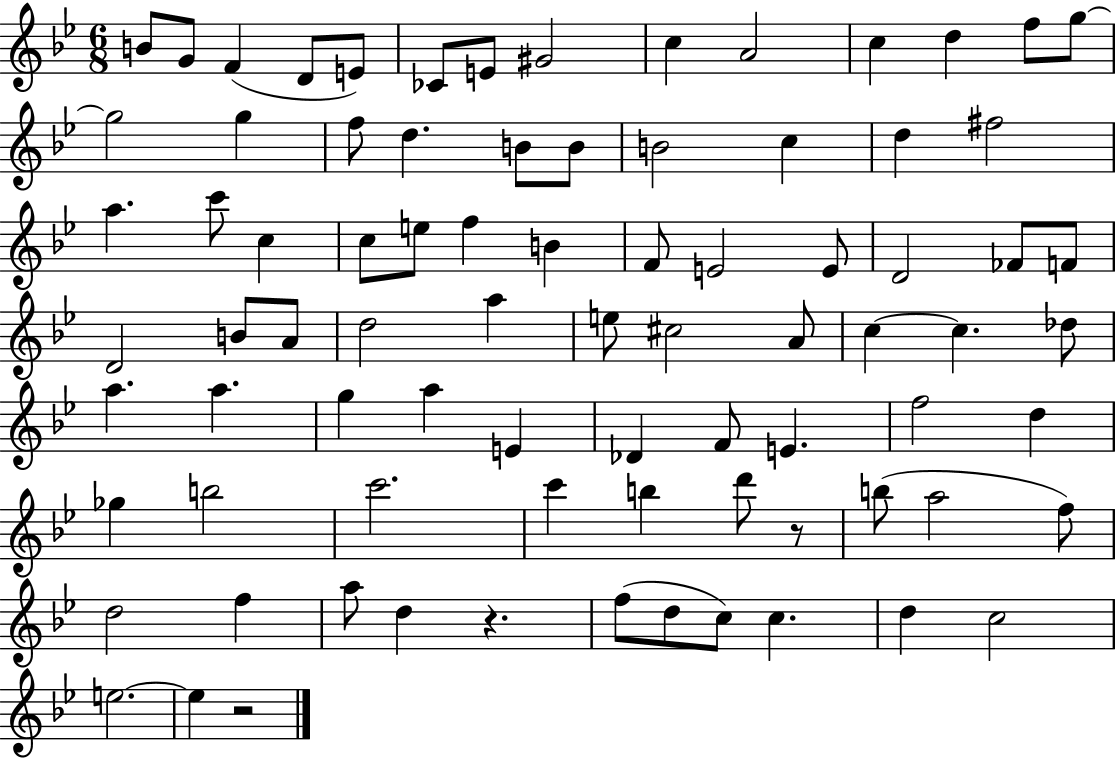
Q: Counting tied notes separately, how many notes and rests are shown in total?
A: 82